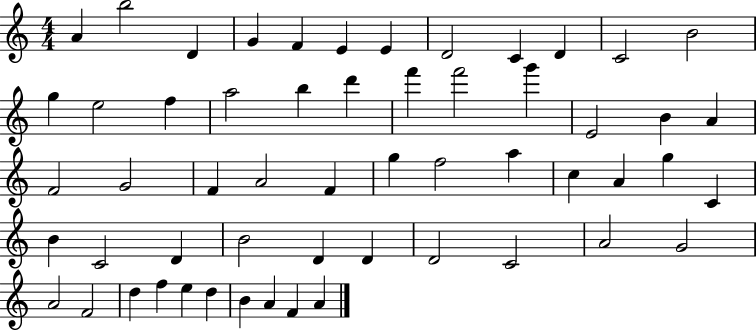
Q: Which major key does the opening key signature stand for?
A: C major